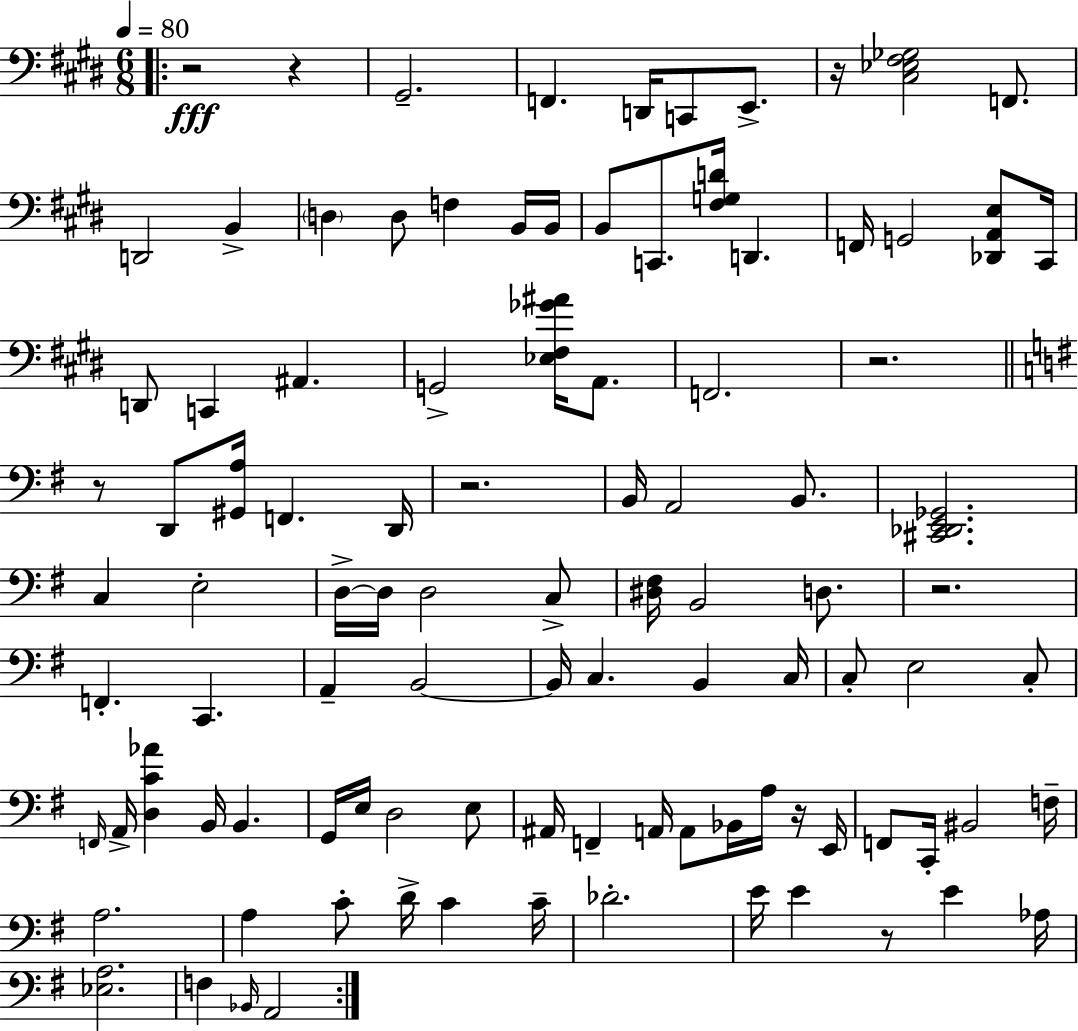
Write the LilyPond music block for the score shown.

{
  \clef bass
  \numericTimeSignature
  \time 6/8
  \key e \major
  \tempo 4 = 80
  \repeat volta 2 { \bar ".|:" r2\fff r4 | gis,2.-- | f,4. d,16 c,8 e,8.-> | r16 <cis ees fis ges>2 f,8. | \break d,2 b,4-> | \parenthesize d4 d8 f4 b,16 b,16 | b,8 c,8. <fis g d'>16 d,4. | f,16 g,2 <des, a, e>8 cis,16 | \break d,8 c,4 ais,4. | g,2-> <ees fis ges' ais'>16 a,8. | f,2. | r2. | \break \bar "||" \break \key g \major r8 d,8 <gis, a>16 f,4. d,16 | r2. | b,16 a,2 b,8. | <cis, des, e, ges,>2. | \break c4 e2-. | d16->~ d16 d2 c8-> | <dis fis>16 b,2 d8. | r2. | \break f,4.-. c,4. | a,4-- b,2~ | b,16 c4. b,4 c16 | c8-. e2 c8-. | \break \grace { f,16 } a,16-> <d c' aes'>4 b,16 b,4. | g,16 e16 d2 e8 | ais,16 f,4-- a,16 a,8 bes,16 a16 r16 e,16 | f,8 c,16-. bis,2 f16-- | \break a2. | a4 c'8-. d'16-> c'4 c'16-- | des'2.-. | e'16 e'4 r8 e'4 aes16 | \break <ees a>2. | f4 \grace { bes,16 } a,2 | }
}